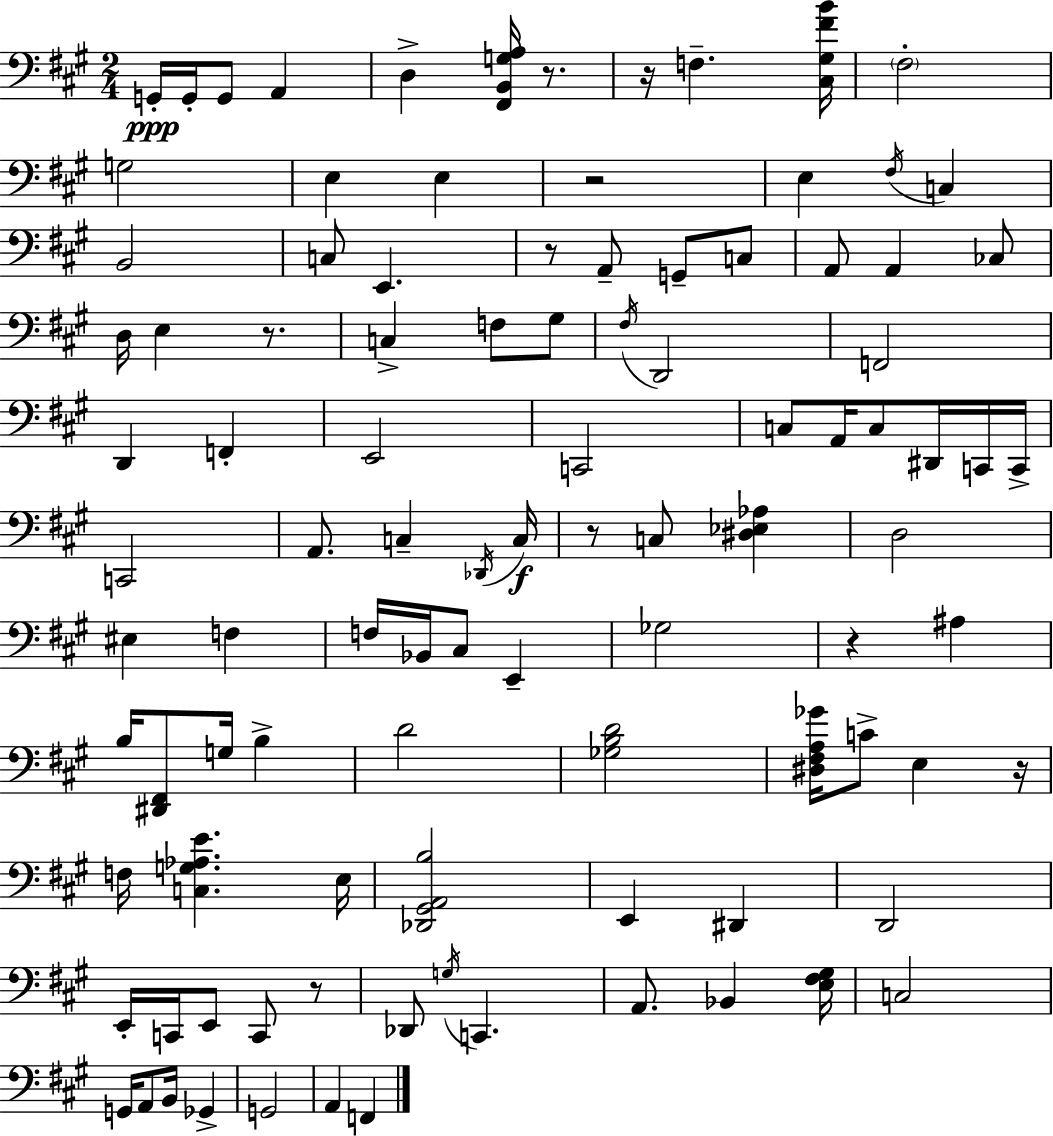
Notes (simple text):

G2/s G2/s G2/e A2/q D3/q [F#2,B2,G3,A3]/s R/e. R/s F3/q. [C#3,G#3,F#4,B4]/s F#3/h G3/h E3/q E3/q R/h E3/q {F#3/s} C3/q B2/h C3/e E2/q. R/e A2/e G2/e C3/e A2/e A2/q Cb3/e D3/s E3/q R/e. C3/q F3/e G#3/e {F#3/s} D2/h F2/h D2/q F2/q E2/h C2/h C3/e A2/s C3/e D#2/s C2/s C2/s C2/h A2/e. C3/q {Db2/s} C3/s R/e C3/e [D#3,Eb3,Ab3]/q D3/h E#3/q F3/q F3/s Bb2/s C#3/e E2/q Gb3/h R/q A#3/q B3/s [D#2,F#2]/e G3/s B3/q D4/h [Gb3,B3,D4]/h [D#3,F#3,A3,Gb4]/s C4/e E3/q R/s F3/s [C3,G3,Ab3,E4]/q. E3/s [Db2,G#2,A2,B3]/h E2/q D#2/q D2/h E2/s C2/s E2/e C2/e R/e Db2/e {G3/s} C2/q. A2/e. Bb2/q [E3,F#3,G#3]/s C3/h G2/s A2/e B2/s Gb2/q G2/h A2/q F2/q